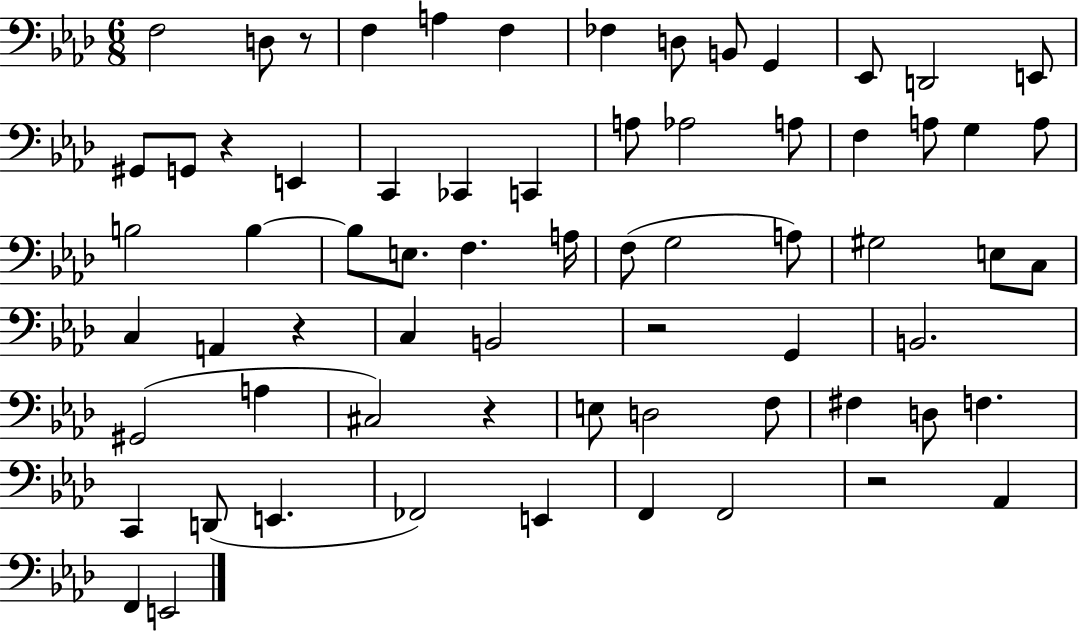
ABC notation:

X:1
T:
M:6/8
L:1/8
K:Ab clef=bass
F,4 =D, z | F,2 =A,2 F,2 | _F,2 =D, =B,, G,,2 | E,, =D,,4 =E,, |
^G,, =G,, z2 =E,,2 | C,,2 _C,,2 =C,,2 | =A, _A,4 =A, | F,2 =A, G,2 =A, |
=B,4 =B,2- | =B, =E,3/2 F,3 =A,/2 | (F, G,4 =A,) | ^G,4 =E, C, |
C,2 =A,,2 z2 | C,2 =B,,4 | z4 G,,2 | =B,,6 |
(^G,,4 =A,2 | ^C,4) z2 | =E, =D,4 F, | ^F,2 =D, =F,3 |
C,,2 (=D,, =E,,3 | _F,,4) =E,,2 | F,,2 F,,4 | z4 A,,2 |
F,,2 =E,,4 |]